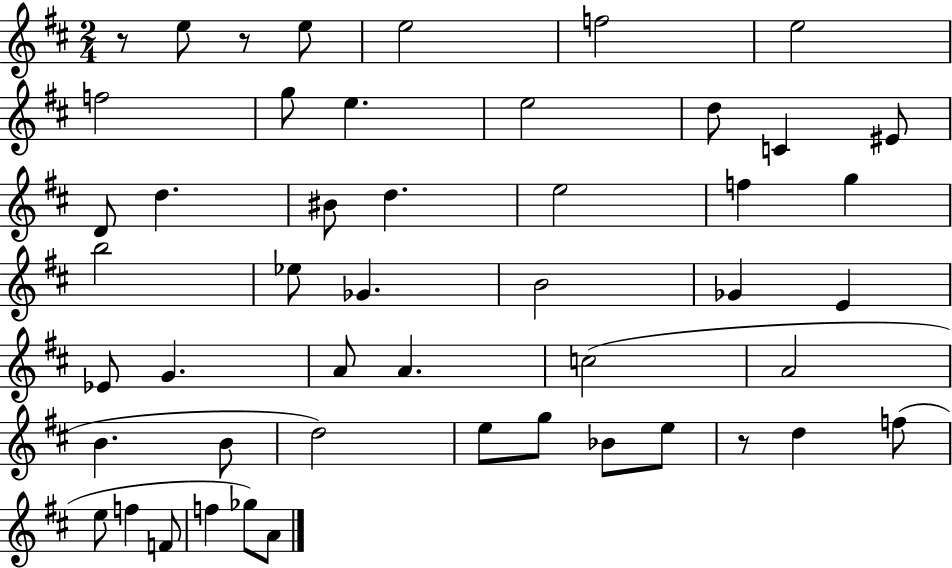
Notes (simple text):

R/e E5/e R/e E5/e E5/h F5/h E5/h F5/h G5/e E5/q. E5/h D5/e C4/q E#4/e D4/e D5/q. B#4/e D5/q. E5/h F5/q G5/q B5/h Eb5/e Gb4/q. B4/h Gb4/q E4/q Eb4/e G4/q. A4/e A4/q. C5/h A4/h B4/q. B4/e D5/h E5/e G5/e Bb4/e E5/e R/e D5/q F5/e E5/e F5/q F4/e F5/q Gb5/e A4/e